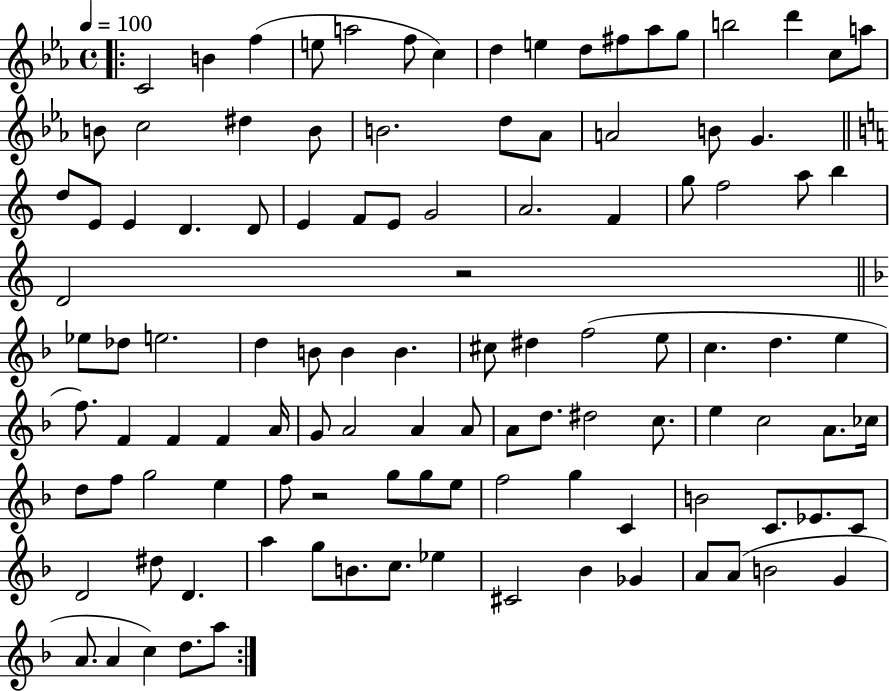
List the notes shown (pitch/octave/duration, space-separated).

C4/h B4/q F5/q E5/e A5/h F5/e C5/q D5/q E5/q D5/e F#5/e Ab5/e G5/e B5/h D6/q C5/e A5/e B4/e C5/h D#5/q B4/e B4/h. D5/e Ab4/e A4/h B4/e G4/q. D5/e E4/e E4/q D4/q. D4/e E4/q F4/e E4/e G4/h A4/h. F4/q G5/e F5/h A5/e B5/q D4/h R/h Eb5/e Db5/e E5/h. D5/q B4/e B4/q B4/q. C#5/e D#5/q F5/h E5/e C5/q. D5/q. E5/q F5/e. F4/q F4/q F4/q A4/s G4/e A4/h A4/q A4/e A4/e D5/e. D#5/h C5/e. E5/q C5/h A4/e. Cb5/s D5/e F5/e G5/h E5/q F5/e R/h G5/e G5/e E5/e F5/h G5/q C4/q B4/h C4/e. Eb4/e. C4/e D4/h D#5/e D4/q. A5/q G5/e B4/e. C5/e. Eb5/q C#4/h Bb4/q Gb4/q A4/e A4/e B4/h G4/q A4/e. A4/q C5/q D5/e. A5/e